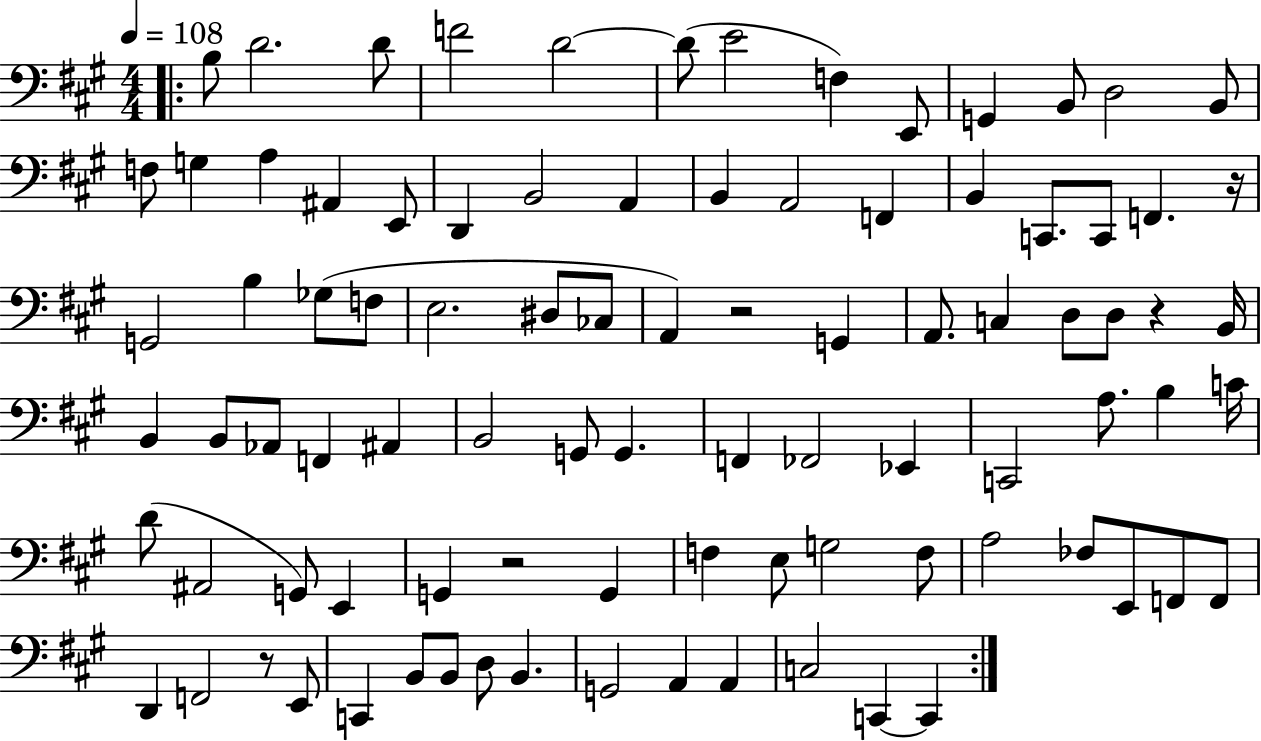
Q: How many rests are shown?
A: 5